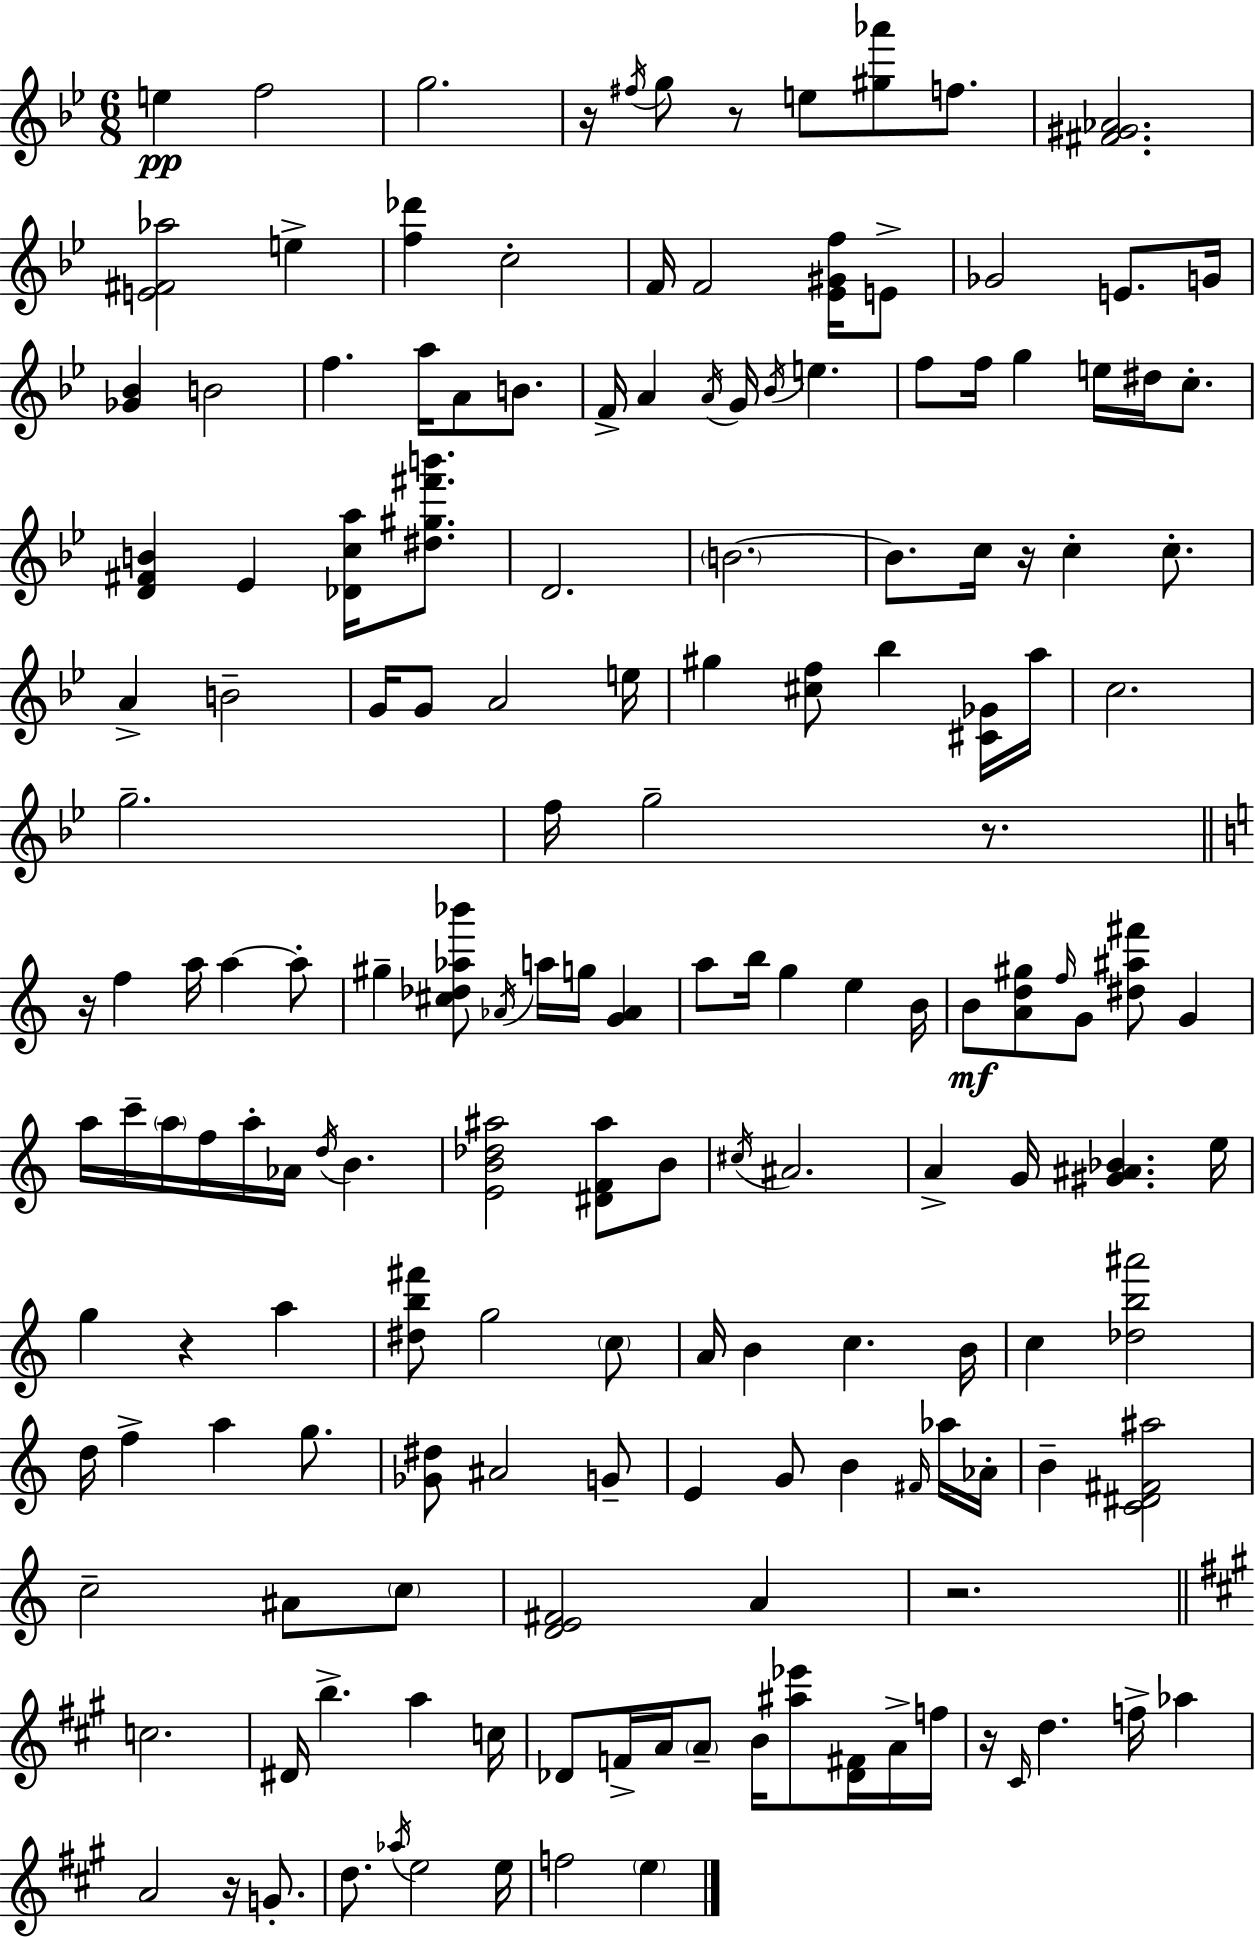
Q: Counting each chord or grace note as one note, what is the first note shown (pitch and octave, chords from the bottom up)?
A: E5